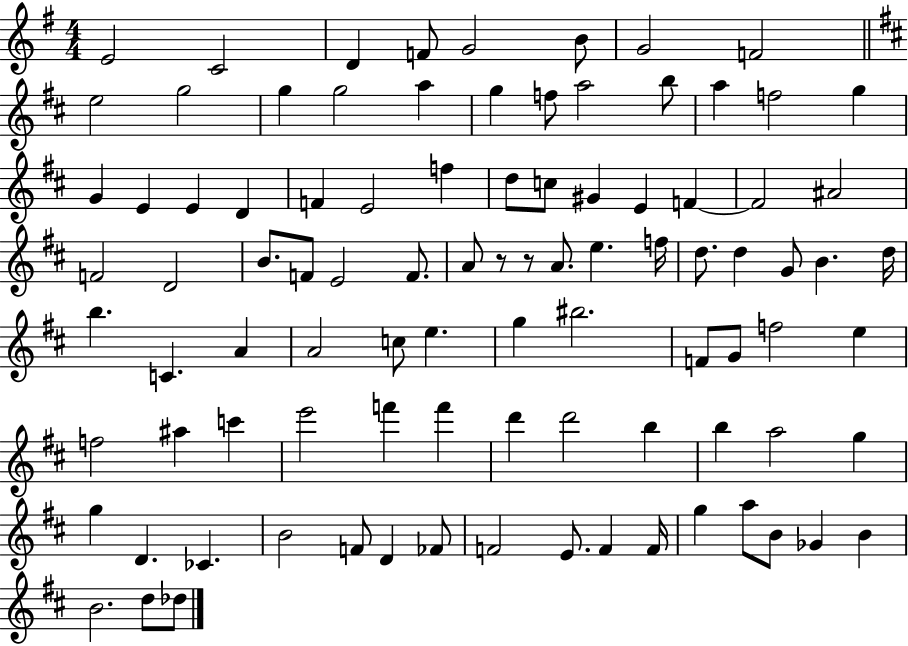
{
  \clef treble
  \numericTimeSignature
  \time 4/4
  \key g \major
  e'2 c'2 | d'4 f'8 g'2 b'8 | g'2 f'2 | \bar "||" \break \key b \minor e''2 g''2 | g''4 g''2 a''4 | g''4 f''8 a''2 b''8 | a''4 f''2 g''4 | \break g'4 e'4 e'4 d'4 | f'4 e'2 f''4 | d''8 c''8 gis'4 e'4 f'4~ | f'2 ais'2 | \break f'2 d'2 | b'8. f'8 e'2 f'8. | a'8 r8 r8 a'8. e''4. f''16 | d''8. d''4 g'8 b'4. d''16 | \break b''4. c'4. a'4 | a'2 c''8 e''4. | g''4 bis''2. | f'8 g'8 f''2 e''4 | \break f''2 ais''4 c'''4 | e'''2 f'''4 f'''4 | d'''4 d'''2 b''4 | b''4 a''2 g''4 | \break g''4 d'4. ces'4. | b'2 f'8 d'4 fes'8 | f'2 e'8. f'4 f'16 | g''4 a''8 b'8 ges'4 b'4 | \break b'2. d''8 des''8 | \bar "|."
}